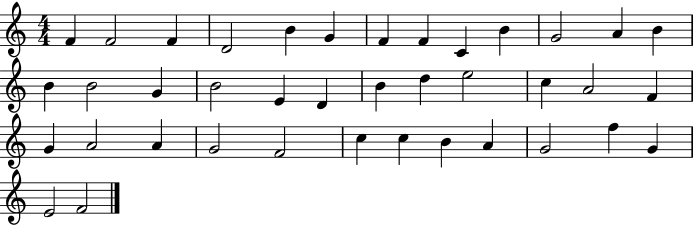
F4/q F4/h F4/q D4/h B4/q G4/q F4/q F4/q C4/q B4/q G4/h A4/q B4/q B4/q B4/h G4/q B4/h E4/q D4/q B4/q D5/q E5/h C5/q A4/h F4/q G4/q A4/h A4/q G4/h F4/h C5/q C5/q B4/q A4/q G4/h F5/q G4/q E4/h F4/h